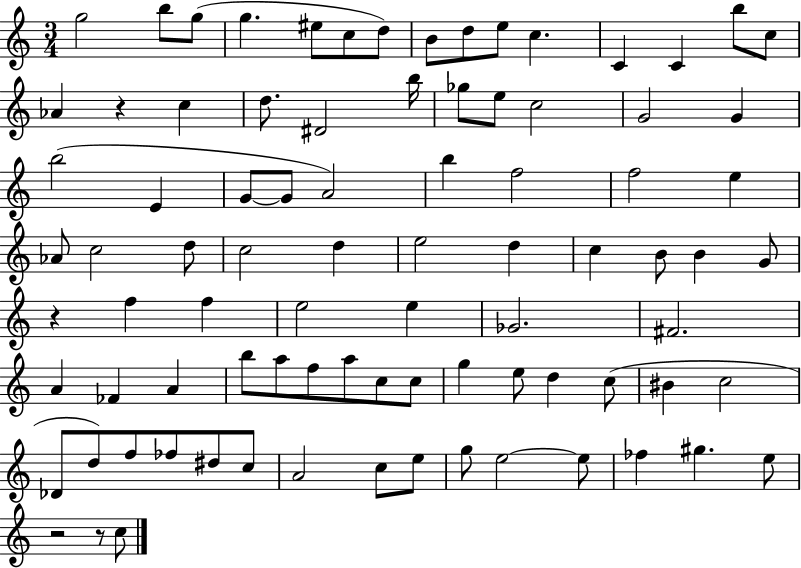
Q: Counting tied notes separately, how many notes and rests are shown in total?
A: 86